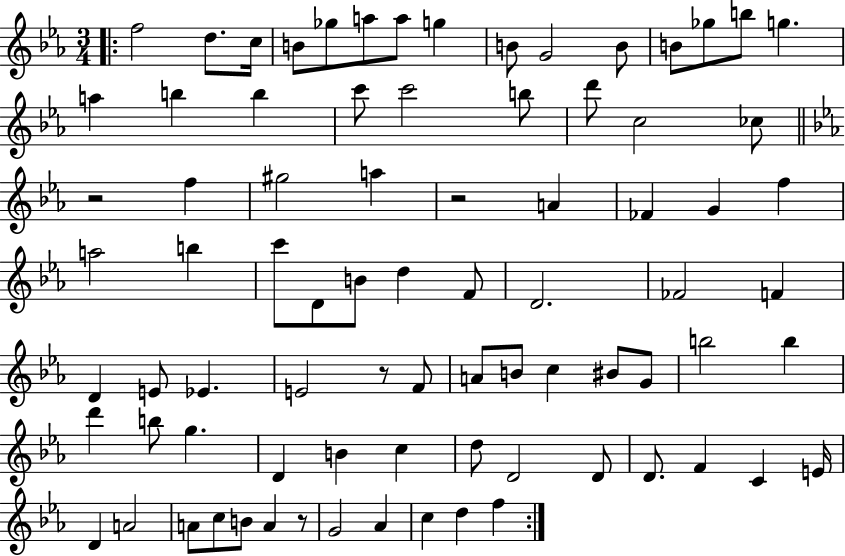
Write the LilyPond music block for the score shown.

{
  \clef treble
  \numericTimeSignature
  \time 3/4
  \key ees \major
  \repeat volta 2 { \bar ".|:" f''2 d''8. c''16 | b'8 ges''8 a''8 a''8 g''4 | b'8 g'2 b'8 | b'8 ges''8 b''8 g''4. | \break a''4 b''4 b''4 | c'''8 c'''2 b''8 | d'''8 c''2 ces''8 | \bar "||" \break \key ees \major r2 f''4 | gis''2 a''4 | r2 a'4 | fes'4 g'4 f''4 | \break a''2 b''4 | c'''8 d'8 b'8 d''4 f'8 | d'2. | fes'2 f'4 | \break d'4 e'8 ees'4. | e'2 r8 f'8 | a'8 b'8 c''4 bis'8 g'8 | b''2 b''4 | \break d'''4 b''8 g''4. | d'4 b'4 c''4 | d''8 d'2 d'8 | d'8. f'4 c'4 e'16 | \break d'4 a'2 | a'8 c''8 b'8 a'4 r8 | g'2 aes'4 | c''4 d''4 f''4 | \break }
}